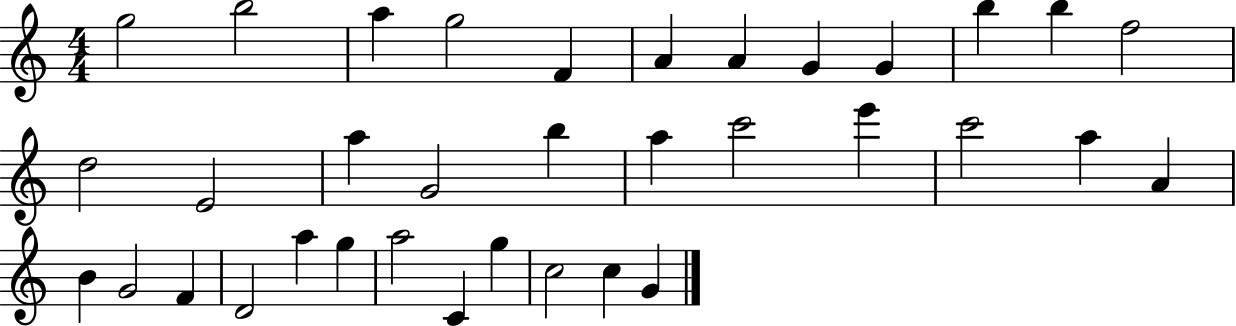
G5/h B5/h A5/q G5/h F4/q A4/q A4/q G4/q G4/q B5/q B5/q F5/h D5/h E4/h A5/q G4/h B5/q A5/q C6/h E6/q C6/h A5/q A4/q B4/q G4/h F4/q D4/h A5/q G5/q A5/h C4/q G5/q C5/h C5/q G4/q